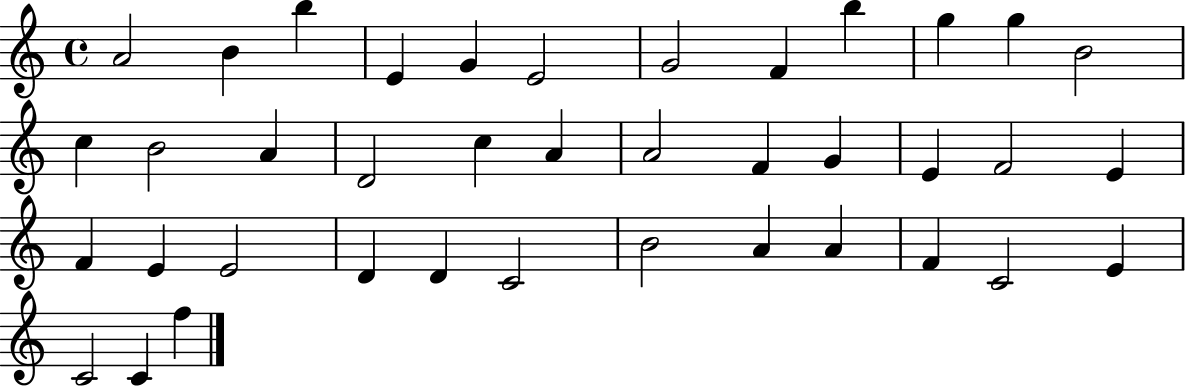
A4/h B4/q B5/q E4/q G4/q E4/h G4/h F4/q B5/q G5/q G5/q B4/h C5/q B4/h A4/q D4/h C5/q A4/q A4/h F4/q G4/q E4/q F4/h E4/q F4/q E4/q E4/h D4/q D4/q C4/h B4/h A4/q A4/q F4/q C4/h E4/q C4/h C4/q F5/q